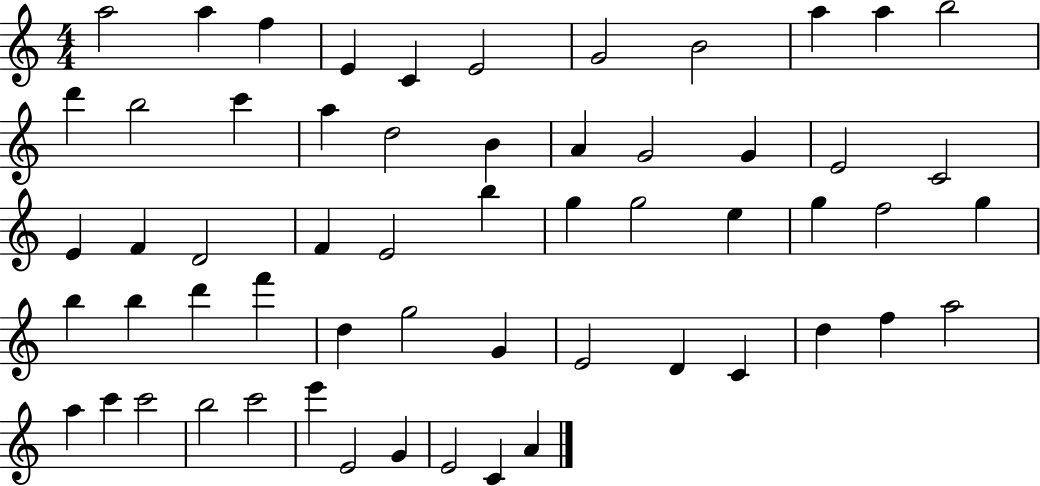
X:1
T:
M:4/4
L:1/8
K:C
a4 a2 f2 | E2 C2 E4 | G4 B4 | a2 a2 b4 |
d'2 b4 c'2 | a2 d4 B2 | A2 G4 G2 | E4 C4 |
E2 F2 D4 | F2 E4 b2 | g2 g4 e2 | g2 f4 g2 |
b2 b2 d'2 f'2 | d2 g4 G2 | E4 D2 C2 | d2 f2 a4 |
a2 c'2 c'4 | b4 c'4 | e'2 E4 G2 | E4 C2 A2 |]